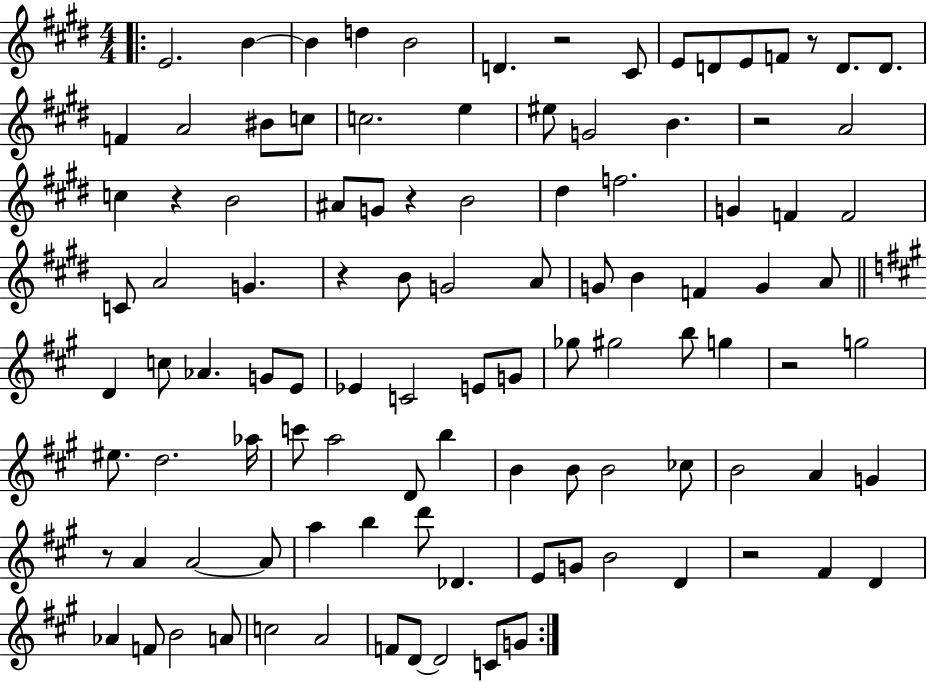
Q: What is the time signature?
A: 4/4